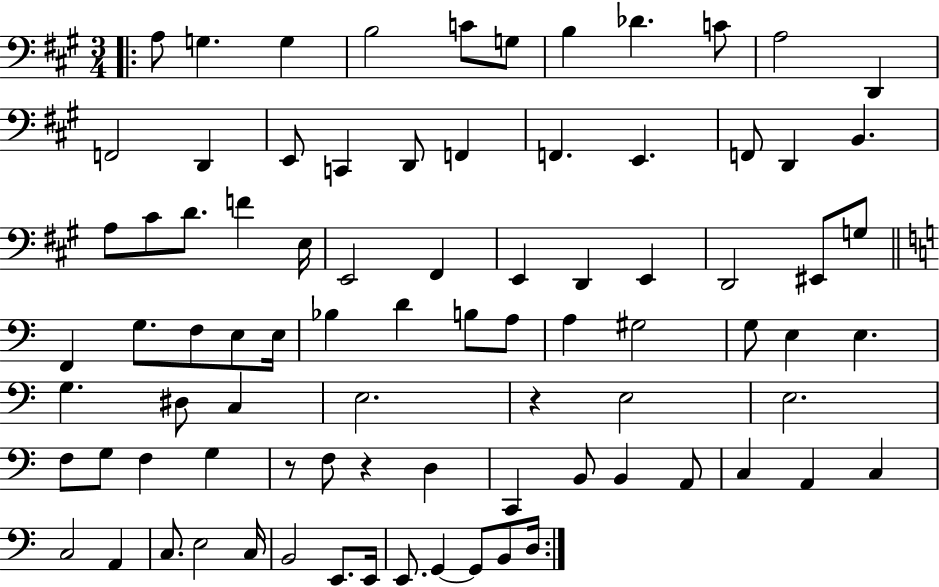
X:1
T:
M:3/4
L:1/8
K:A clef=bass
|: A, =G,3 =G,2 | B,4 =C =G, | B,2 _D3 =C | A,4 D,,2 |
=F,,4 D,,2 | E,, =C,,2 D,, =F,,2 | =F,,3 E,,3 | =F,, D,,2 B,,3 |
A, C D3/2 =F2 E,/2 | E,,4 F,,2 | E,,2 D,,2 E,,2 | D,,4 ^E,, =G, ||
K:Am clef=bass
F,,2 G,3/2 F, E, E,/2 | _B,2 D2 =B, A, | A,2 ^G,4 | G, E,2 E,3 |
G,3 ^D, C,2 | E,6 | z2 E,4 | E,6 |
F, G, F,2 G,2 | z F, z2 D,2 | C,,2 B,, B,,2 A,, | C,2 A,,2 C,2 |
C,4 A,,2 | C,3/2 E,4 C,/2 | B,,4 E,,3/2 E,,/2 | E,,3/2 G,,2- G,, B,, D,/2 :|